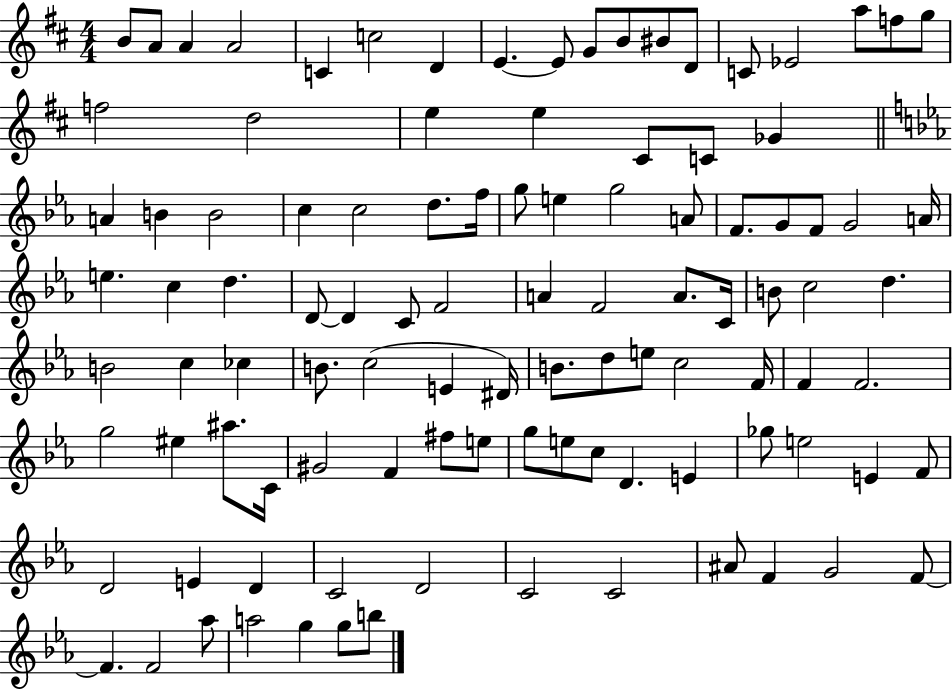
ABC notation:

X:1
T:
M:4/4
L:1/8
K:D
B A A2 A4 | =C2 =c4 D2 | E3- E G B ^B D | =C _E4 a =f g |
=f4 d4 | e2 e2 C =C _G2 ||
K:Eb
=A2 =B2 =B4 | c2 c4 d3/2 f/2 | g =e2 g4 =A | F3/2 G F G4 =A/2 |
=e3 c2 d3 | D- D2 C F4 | =A2 F4 =A3/2 C/2 | =B c4 d3 |
=B4 c2 _c2 | =B3/2 (c4 =E2 ^D/2) | =B3/2 d =e c4 F/2 | F2 F6 |
g4 ^e2 ^a3/2 C/2 | ^G4 F2 ^f =e | g =e c D3 =E2 | _g =e4 =E2 F |
D4 =E2 D2 | C4 D4 | C4 C4 | ^A F2 G4 F- |
F3 F4 a | =a4 g2 g =b |]